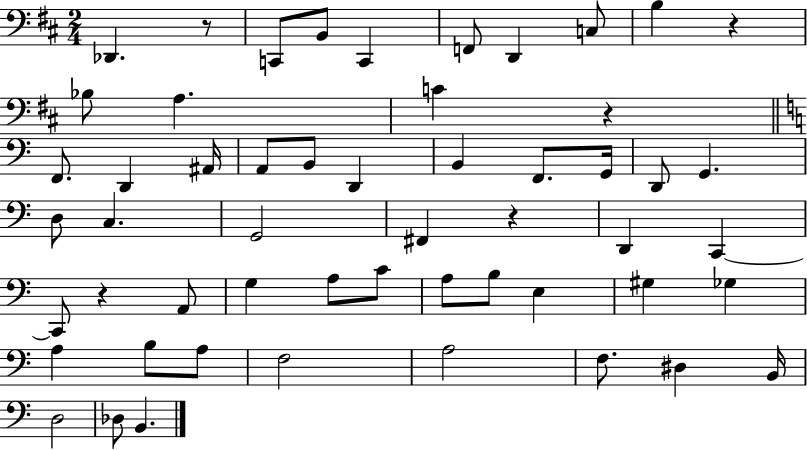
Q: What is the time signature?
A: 2/4